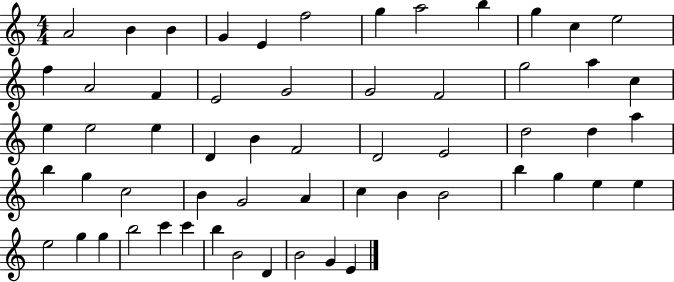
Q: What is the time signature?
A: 4/4